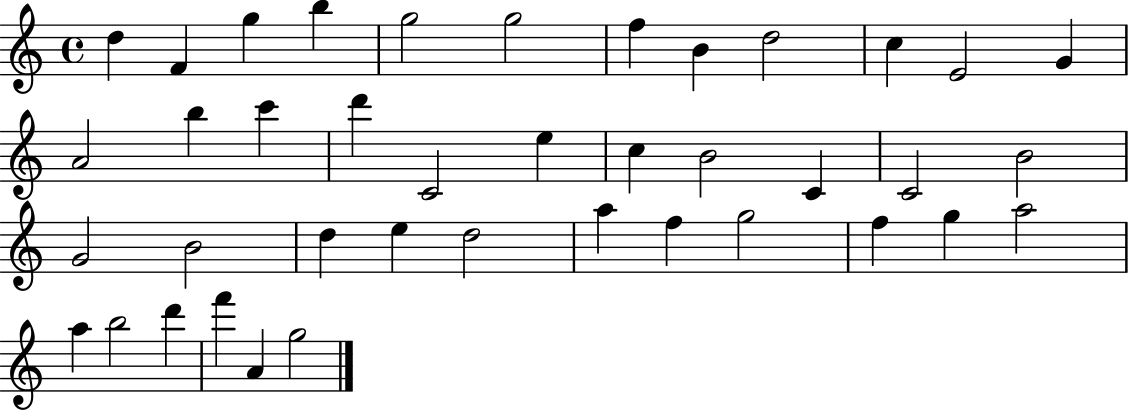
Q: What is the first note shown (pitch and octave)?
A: D5